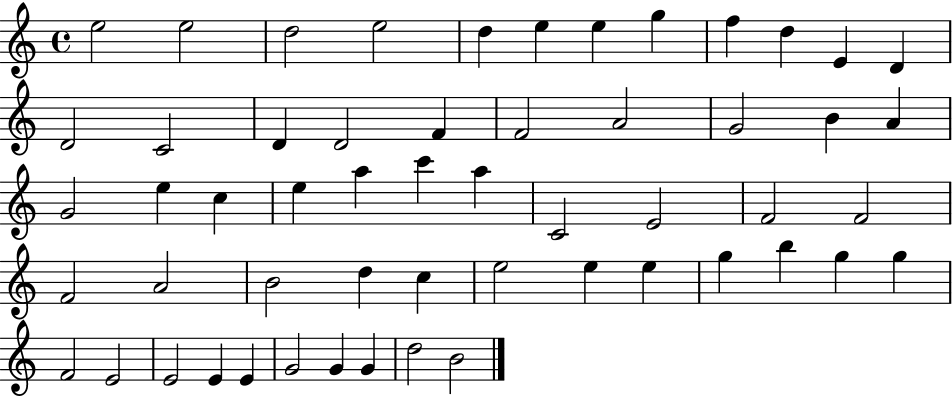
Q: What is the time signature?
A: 4/4